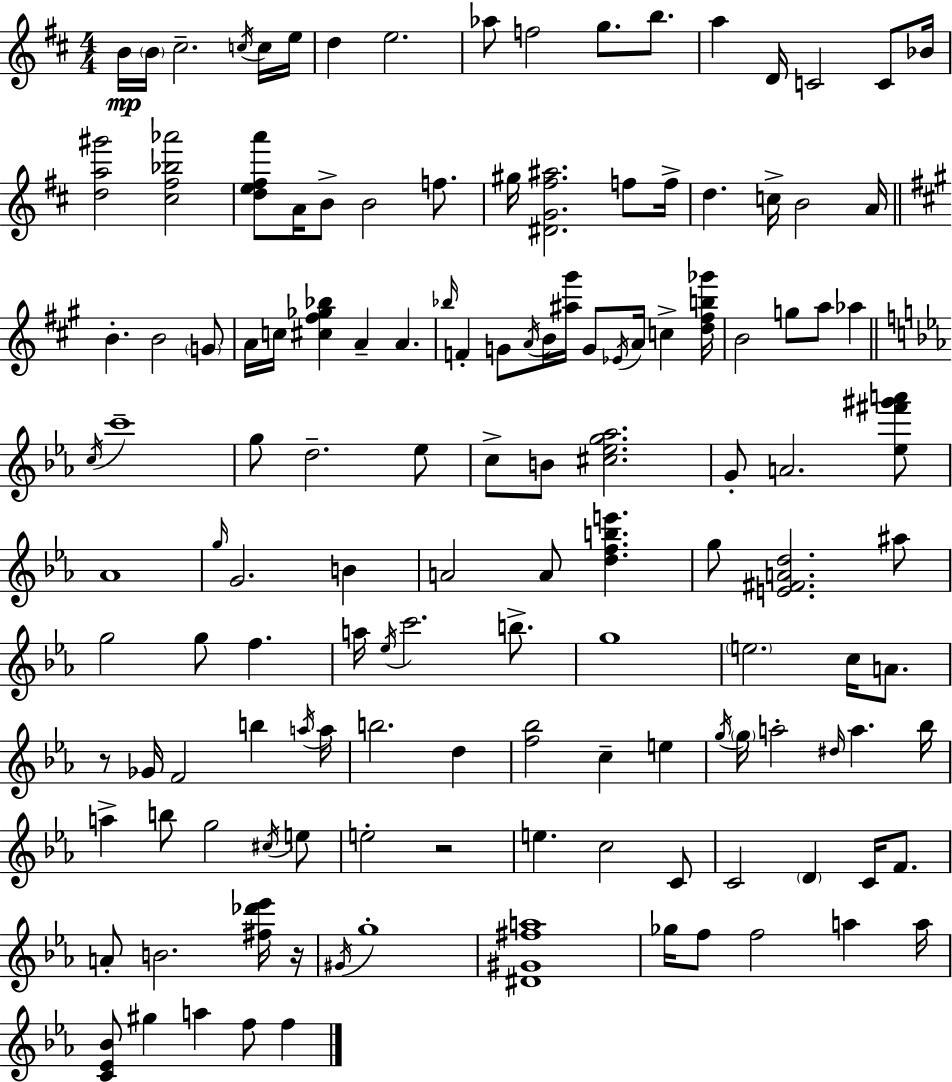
{
  \clef treble
  \numericTimeSignature
  \time 4/4
  \key d \major
  b'16\mp \parenthesize b'16 cis''2.-- \acciaccatura { c''16 } c''16 e''16 | d''4 e''2. | aes''8 f''2 g''8. b''8. | a''4 d'16 c'2 c'8 bes'16 | \break <d'' a'' gis'''>2 <cis'' fis'' bes'' aes'''>2 | <d'' e'' fis'' a'''>8 a'16 b'8-> b'2 f''8. | gis''16 <dis' g' fis'' ais''>2. f''8 f''16-> | d''4. c''16-> b'2 a'16 | \break \bar "||" \break \key a \major b'4.-. b'2 \parenthesize g'8 | a'16 c''16 <cis'' fis'' ges'' bes''>4 a'4-- a'4. | \grace { bes''16 } f'4-. g'8 \acciaccatura { a'16 } b'16 <ais'' gis'''>16 g'8 \acciaccatura { ees'16 } a'16 c''4-> <d'' fis'' b'' ges'''>16 | b'2 g''8 a''8 aes''4 | \break \bar "||" \break \key ees \major \acciaccatura { c''16 } c'''1-- | g''8 d''2.-- ees''8 | c''8-> b'8 <cis'' ees'' g'' aes''>2. | g'8-. a'2. <ees'' fis''' gis''' a'''>8 | \break aes'1 | \grace { g''16 } g'2. b'4 | a'2 a'8 <d'' f'' b'' e'''>4. | g''8 <e' fis' a' d''>2. ais''8 | \break g''2 g''8 f''4. | a''16 \acciaccatura { ees''16 } c'''2. b''8.-> | g''1 | \parenthesize e''2. c''16 a'8. | \break r8 ges'16 f'2 b''4 \acciaccatura { a''16 } a''16 | b''2. d''4 | <f'' bes''>2 c''4-- e''4 | \acciaccatura { g''16 } \parenthesize g''16 a''2-. \grace { dis''16 } a''4. bes''16 | \break a''4-> b''8 g''2 \acciaccatura { cis''16 } e''8 | e''2-. r2 | e''4. c''2 c'8 | c'2 \parenthesize d'4 c'16 f'8. | \break a'8-. b'2. <fis'' des''' ees'''>16 r16 | \acciaccatura { gis'16 } g''1-. | <dis' gis' fis'' a''>1 | ges''16 f''8 f''2 a''4 a''16 | \break <c' ees' bes'>8 gis''4 a''4 f''8 f''4 | \bar "|."
}